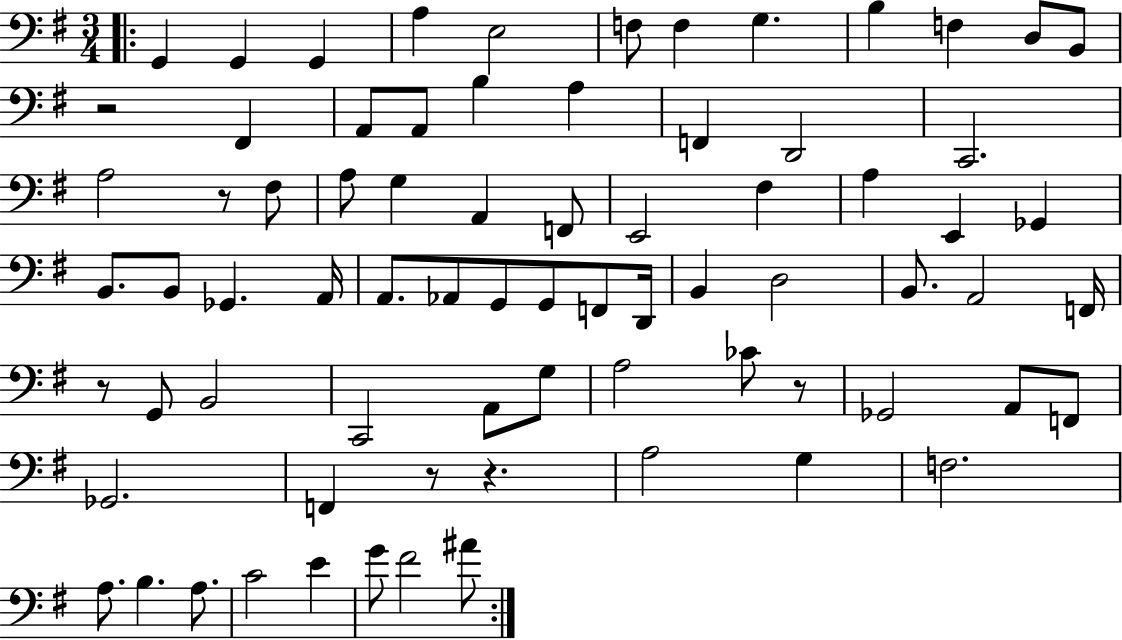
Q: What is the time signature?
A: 3/4